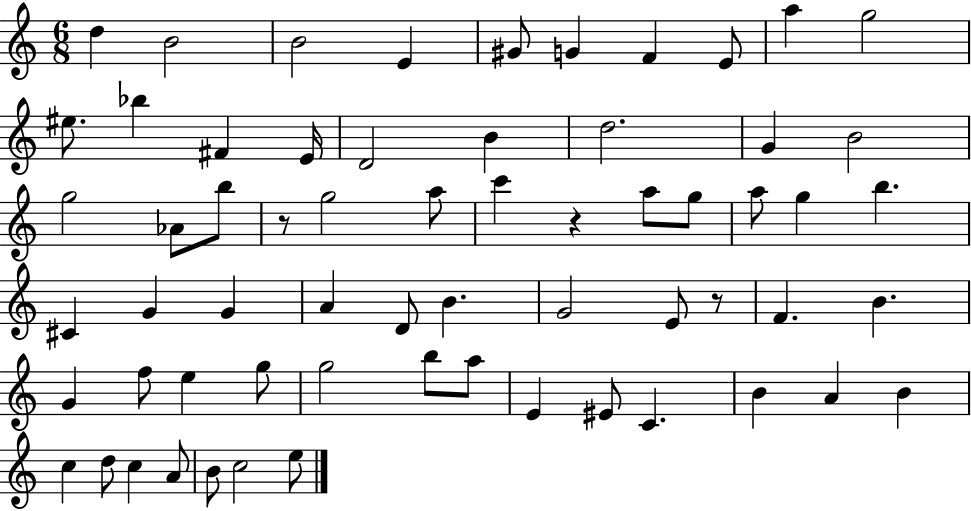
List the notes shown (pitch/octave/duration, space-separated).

D5/q B4/h B4/h E4/q G#4/e G4/q F4/q E4/e A5/q G5/h E#5/e. Bb5/q F#4/q E4/s D4/h B4/q D5/h. G4/q B4/h G5/h Ab4/e B5/e R/e G5/h A5/e C6/q R/q A5/e G5/e A5/e G5/q B5/q. C#4/q G4/q G4/q A4/q D4/e B4/q. G4/h E4/e R/e F4/q. B4/q. G4/q F5/e E5/q G5/e G5/h B5/e A5/e E4/q E#4/e C4/q. B4/q A4/q B4/q C5/q D5/e C5/q A4/e B4/e C5/h E5/e